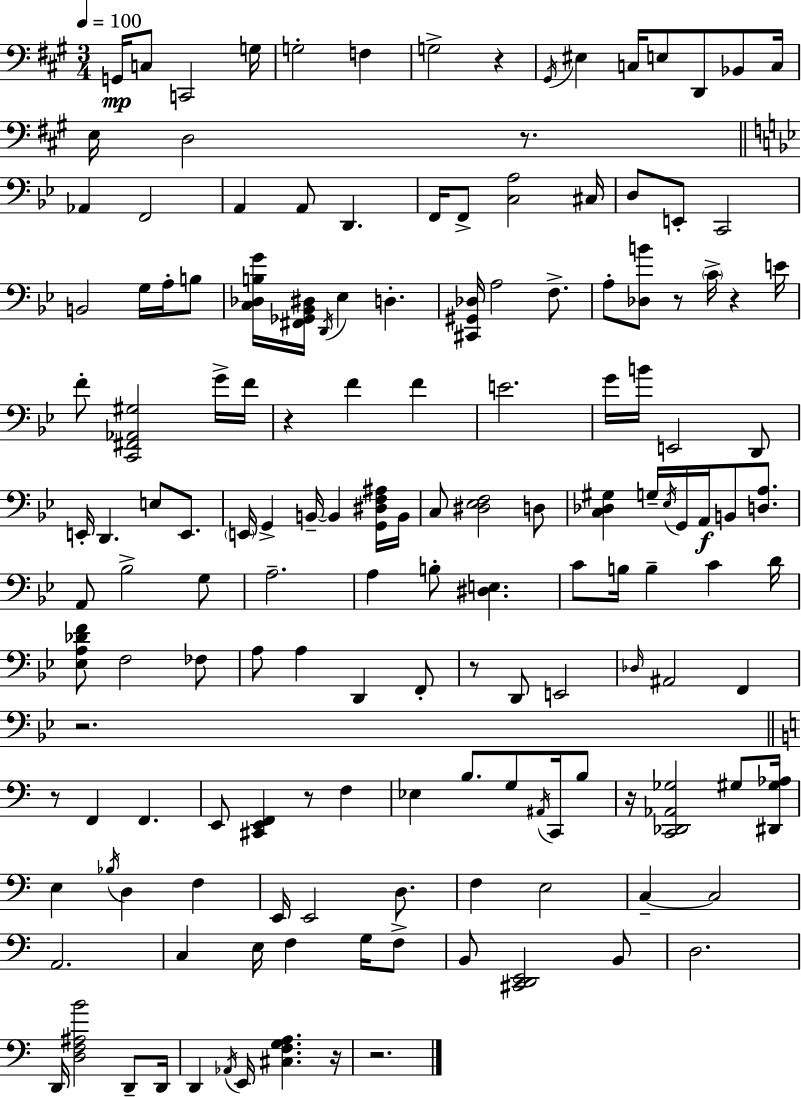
X:1
T:
M:3/4
L:1/8
Q:1/4=100
K:A clef=bass
!mp!=G,,/2 =C, =C,,4 =G,/2 | .=G,4 =F,2 | !accent!=G,4 z2 | {/G,,/2} ^E,2 =C,/2 =E, D,, _B,, =C,/2 |
E,/2 D,4 z3/2 ||
K:Bb clef=bass
_A,,2 F,,4 | A,,2 A,, D,,3 | F,,/2 !accent!F,, [C,A,]4 ^C,/2 | D, .=E,, C,,4 |
=B,,4 G,/2 .A,/2 =B, | [C,_D,=B,G]/2 [^F,,_G,,_B,,^D,]/2 {/=D,,/2} E,2 .=D,3 | [^C,,^G,,_D,]/2 A,4 !accent!F,3/2 | .A, [_D,=B] z !accent!C/2 z2 =E/2 |
.F [C,,^F,,_A,,^G,]4 !accent!=G/2 =F/2 | z2 F2 F2 | =E6 | G/2 =B/2 =E,,4 D,, |
.=E,,/2 D,,3 =E, =E,,3/2 | =E,,/2 !accent!G,,2 !tenuto!=B,,/2- =B,,2 [G,,^D,F,^A,]/2 =B,,/2 | C, [^D,E,F,]4 =D, | [C,_D,^G,]2 !tenuto!=G,/2 {/E,/2} =G,,/2 !f!A,,/2 =B,, [=D,A,]3/2 |
A,, !accent!B,4 G, | !tenuto!A,6 | A,2 .=B, [^D,=E,]3 | C =B,/2 !tenuto!=B,2 C2 D/2 |
[E,A,_DF] F,4 _F, | A, A,2 D,,2 .F,, | z D,, =E,,4 | {_D,/2} ^A,,4 F,,2 |
z6 ||
K:C clef=bass
z F,,2 F,,3 | E,, [^C,,E,,F,,]2 z F,2 | _E,2 B,3/2 G, {/^A,,/2} C,,/2 B, | z/2 [C,,_D,,_A,,_G,]4 ^G, [^D,,^G,_A,]/2 |
E,2 {/_B,/2} D,2 F,2 | E,,/2 E,,4 D,3/2 | F,2 E,4 | !tenuto!C,2- C,4 |
A,,6 | C,2 E,/2 F,2 G,/2 !accent!F, | B,, [^C,,D,,E,,]4 B,, | D,6 |
D,,/2 [D,F,^A,B]4 !tenuto!D,, D,,/2 | D,,2 {/_A,,/2} E,,/2 [^C,F,G,=A,]3 z/2 | z6 |]